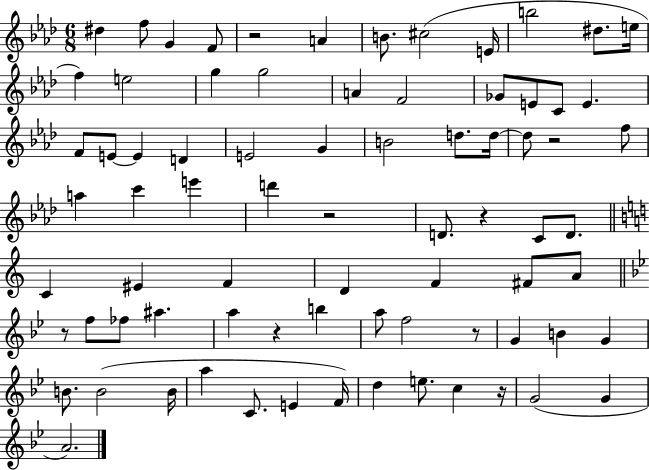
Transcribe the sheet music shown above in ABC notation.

X:1
T:
M:6/8
L:1/8
K:Ab
^d2 f G2 F | z4 =A2 | =B3/2 (^c4 =E/2 | =b4 ^d3/2 =e/2 |
f2) =e4 | g2 g4 | =A2 F4 | _G =E C =E3 |
F =E- =E2 =D2 | =E4 G2 | =B4 =d3/2 =d/2- | =d z4 f |
=a2 c'2 =e'2 | =d'2 z4 | =D3/2 z2 C =D3/2 ||
K:C
C2 ^E2 F2 | D2 F2 ^F A ||
K:Bb
z f _f ^a3 | a2 z2 =b2 | a f4 z | G2 =B2 G2 |
=B3/2 (=B4 =B/2 | a2 C3/2 =E2 F/2) | d2 =e3/2 c2 z/2 | (G4 G2 |
A6) |]